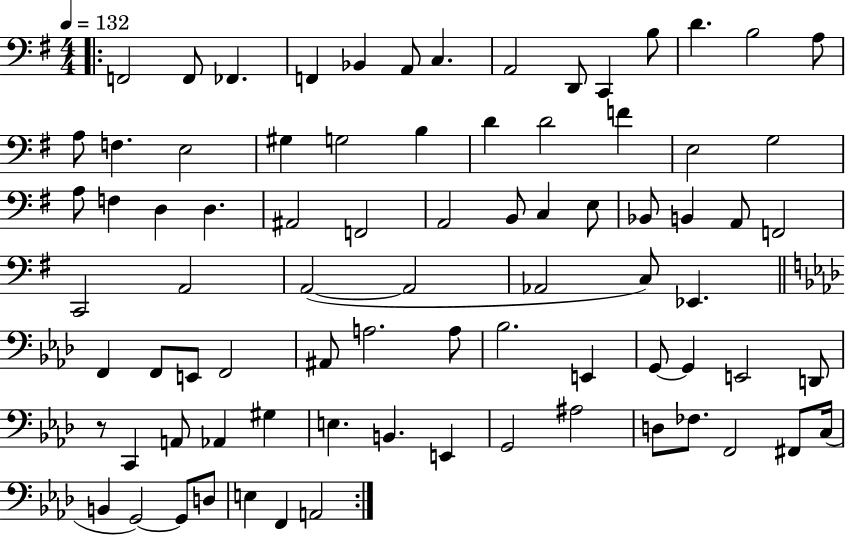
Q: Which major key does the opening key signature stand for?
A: G major